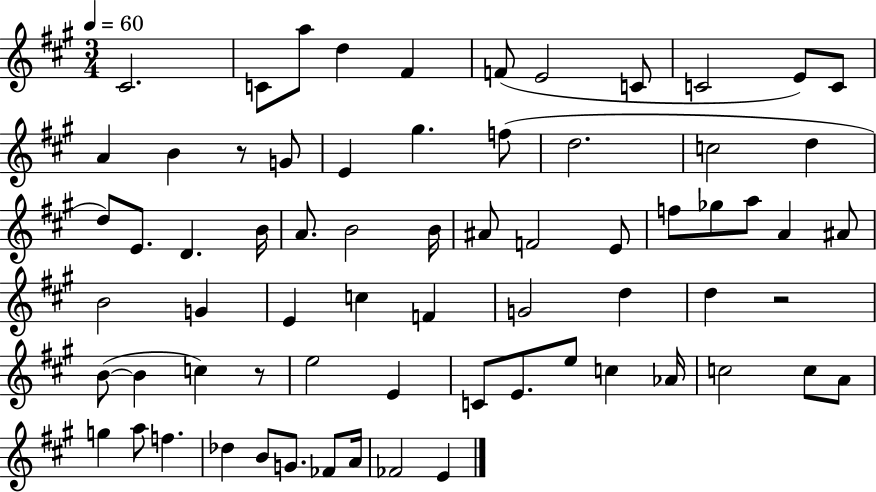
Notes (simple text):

C#4/h. C4/e A5/e D5/q F#4/q F4/e E4/h C4/e C4/h E4/e C4/e A4/q B4/q R/e G4/e E4/q G#5/q. F5/e D5/h. C5/h D5/q D5/e E4/e. D4/q. B4/s A4/e. B4/h B4/s A#4/e F4/h E4/e F5/e Gb5/e A5/e A4/q A#4/e B4/h G4/q E4/q C5/q F4/q G4/h D5/q D5/q R/h B4/e B4/q C5/q R/e E5/h E4/q C4/e E4/e. E5/e C5/q Ab4/s C5/h C5/e A4/e G5/q A5/e F5/q. Db5/q B4/e G4/e. Fb4/e A4/s Fb4/h E4/q